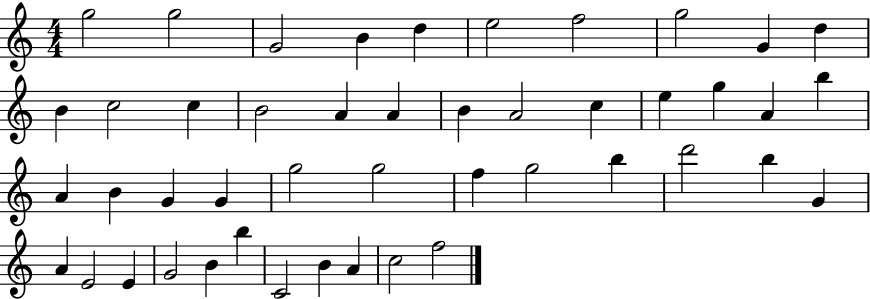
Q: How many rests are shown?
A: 0